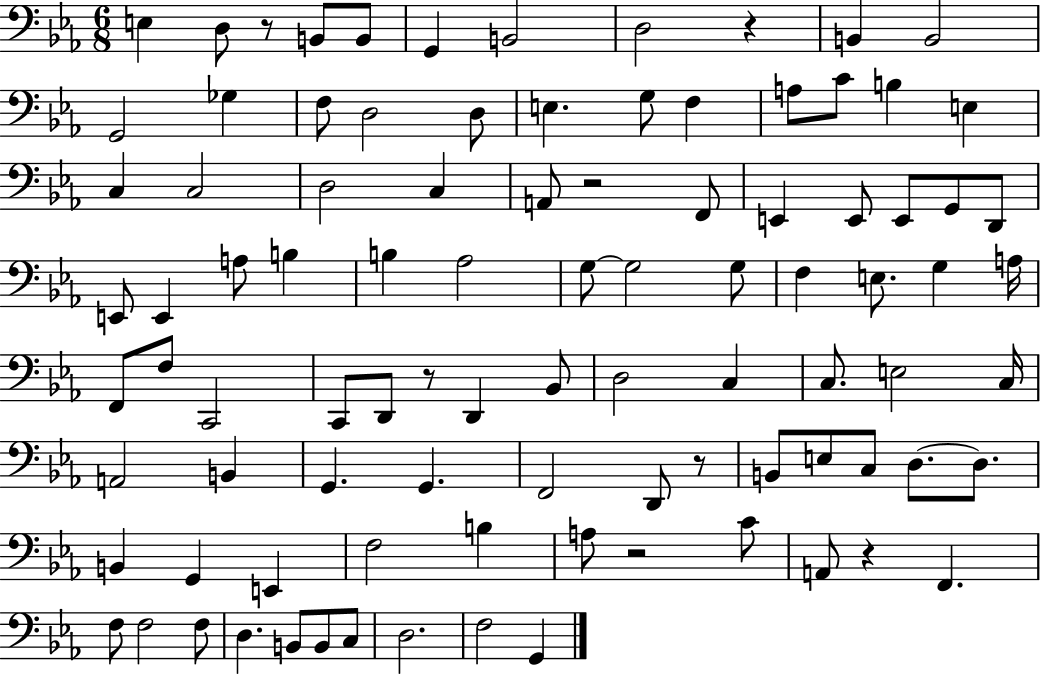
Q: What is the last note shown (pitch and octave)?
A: G2